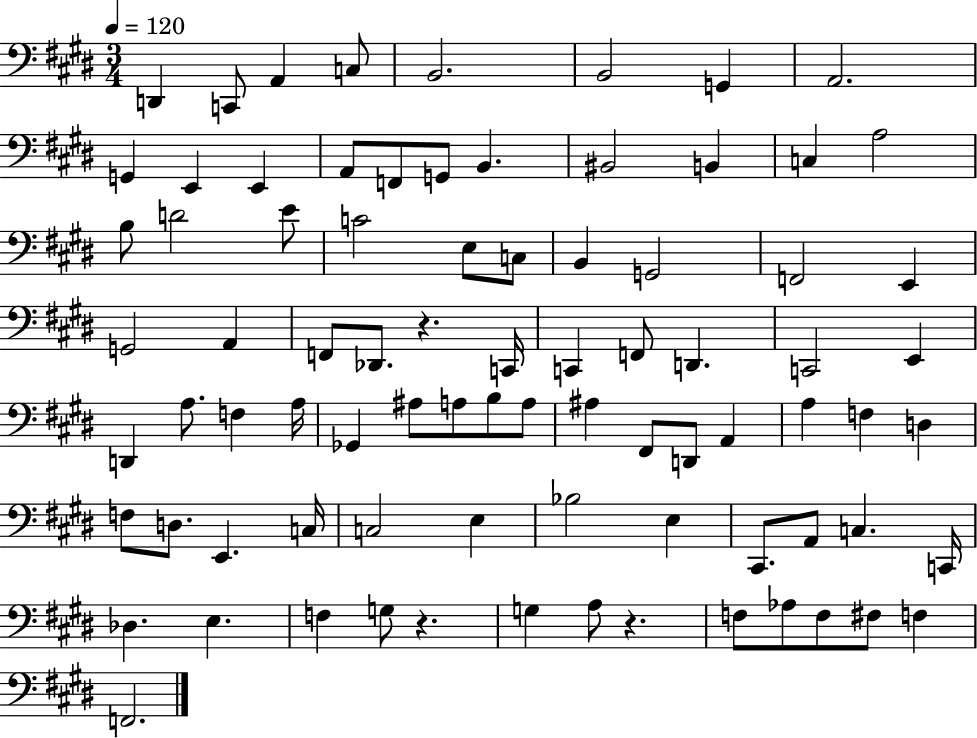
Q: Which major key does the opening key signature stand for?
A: E major